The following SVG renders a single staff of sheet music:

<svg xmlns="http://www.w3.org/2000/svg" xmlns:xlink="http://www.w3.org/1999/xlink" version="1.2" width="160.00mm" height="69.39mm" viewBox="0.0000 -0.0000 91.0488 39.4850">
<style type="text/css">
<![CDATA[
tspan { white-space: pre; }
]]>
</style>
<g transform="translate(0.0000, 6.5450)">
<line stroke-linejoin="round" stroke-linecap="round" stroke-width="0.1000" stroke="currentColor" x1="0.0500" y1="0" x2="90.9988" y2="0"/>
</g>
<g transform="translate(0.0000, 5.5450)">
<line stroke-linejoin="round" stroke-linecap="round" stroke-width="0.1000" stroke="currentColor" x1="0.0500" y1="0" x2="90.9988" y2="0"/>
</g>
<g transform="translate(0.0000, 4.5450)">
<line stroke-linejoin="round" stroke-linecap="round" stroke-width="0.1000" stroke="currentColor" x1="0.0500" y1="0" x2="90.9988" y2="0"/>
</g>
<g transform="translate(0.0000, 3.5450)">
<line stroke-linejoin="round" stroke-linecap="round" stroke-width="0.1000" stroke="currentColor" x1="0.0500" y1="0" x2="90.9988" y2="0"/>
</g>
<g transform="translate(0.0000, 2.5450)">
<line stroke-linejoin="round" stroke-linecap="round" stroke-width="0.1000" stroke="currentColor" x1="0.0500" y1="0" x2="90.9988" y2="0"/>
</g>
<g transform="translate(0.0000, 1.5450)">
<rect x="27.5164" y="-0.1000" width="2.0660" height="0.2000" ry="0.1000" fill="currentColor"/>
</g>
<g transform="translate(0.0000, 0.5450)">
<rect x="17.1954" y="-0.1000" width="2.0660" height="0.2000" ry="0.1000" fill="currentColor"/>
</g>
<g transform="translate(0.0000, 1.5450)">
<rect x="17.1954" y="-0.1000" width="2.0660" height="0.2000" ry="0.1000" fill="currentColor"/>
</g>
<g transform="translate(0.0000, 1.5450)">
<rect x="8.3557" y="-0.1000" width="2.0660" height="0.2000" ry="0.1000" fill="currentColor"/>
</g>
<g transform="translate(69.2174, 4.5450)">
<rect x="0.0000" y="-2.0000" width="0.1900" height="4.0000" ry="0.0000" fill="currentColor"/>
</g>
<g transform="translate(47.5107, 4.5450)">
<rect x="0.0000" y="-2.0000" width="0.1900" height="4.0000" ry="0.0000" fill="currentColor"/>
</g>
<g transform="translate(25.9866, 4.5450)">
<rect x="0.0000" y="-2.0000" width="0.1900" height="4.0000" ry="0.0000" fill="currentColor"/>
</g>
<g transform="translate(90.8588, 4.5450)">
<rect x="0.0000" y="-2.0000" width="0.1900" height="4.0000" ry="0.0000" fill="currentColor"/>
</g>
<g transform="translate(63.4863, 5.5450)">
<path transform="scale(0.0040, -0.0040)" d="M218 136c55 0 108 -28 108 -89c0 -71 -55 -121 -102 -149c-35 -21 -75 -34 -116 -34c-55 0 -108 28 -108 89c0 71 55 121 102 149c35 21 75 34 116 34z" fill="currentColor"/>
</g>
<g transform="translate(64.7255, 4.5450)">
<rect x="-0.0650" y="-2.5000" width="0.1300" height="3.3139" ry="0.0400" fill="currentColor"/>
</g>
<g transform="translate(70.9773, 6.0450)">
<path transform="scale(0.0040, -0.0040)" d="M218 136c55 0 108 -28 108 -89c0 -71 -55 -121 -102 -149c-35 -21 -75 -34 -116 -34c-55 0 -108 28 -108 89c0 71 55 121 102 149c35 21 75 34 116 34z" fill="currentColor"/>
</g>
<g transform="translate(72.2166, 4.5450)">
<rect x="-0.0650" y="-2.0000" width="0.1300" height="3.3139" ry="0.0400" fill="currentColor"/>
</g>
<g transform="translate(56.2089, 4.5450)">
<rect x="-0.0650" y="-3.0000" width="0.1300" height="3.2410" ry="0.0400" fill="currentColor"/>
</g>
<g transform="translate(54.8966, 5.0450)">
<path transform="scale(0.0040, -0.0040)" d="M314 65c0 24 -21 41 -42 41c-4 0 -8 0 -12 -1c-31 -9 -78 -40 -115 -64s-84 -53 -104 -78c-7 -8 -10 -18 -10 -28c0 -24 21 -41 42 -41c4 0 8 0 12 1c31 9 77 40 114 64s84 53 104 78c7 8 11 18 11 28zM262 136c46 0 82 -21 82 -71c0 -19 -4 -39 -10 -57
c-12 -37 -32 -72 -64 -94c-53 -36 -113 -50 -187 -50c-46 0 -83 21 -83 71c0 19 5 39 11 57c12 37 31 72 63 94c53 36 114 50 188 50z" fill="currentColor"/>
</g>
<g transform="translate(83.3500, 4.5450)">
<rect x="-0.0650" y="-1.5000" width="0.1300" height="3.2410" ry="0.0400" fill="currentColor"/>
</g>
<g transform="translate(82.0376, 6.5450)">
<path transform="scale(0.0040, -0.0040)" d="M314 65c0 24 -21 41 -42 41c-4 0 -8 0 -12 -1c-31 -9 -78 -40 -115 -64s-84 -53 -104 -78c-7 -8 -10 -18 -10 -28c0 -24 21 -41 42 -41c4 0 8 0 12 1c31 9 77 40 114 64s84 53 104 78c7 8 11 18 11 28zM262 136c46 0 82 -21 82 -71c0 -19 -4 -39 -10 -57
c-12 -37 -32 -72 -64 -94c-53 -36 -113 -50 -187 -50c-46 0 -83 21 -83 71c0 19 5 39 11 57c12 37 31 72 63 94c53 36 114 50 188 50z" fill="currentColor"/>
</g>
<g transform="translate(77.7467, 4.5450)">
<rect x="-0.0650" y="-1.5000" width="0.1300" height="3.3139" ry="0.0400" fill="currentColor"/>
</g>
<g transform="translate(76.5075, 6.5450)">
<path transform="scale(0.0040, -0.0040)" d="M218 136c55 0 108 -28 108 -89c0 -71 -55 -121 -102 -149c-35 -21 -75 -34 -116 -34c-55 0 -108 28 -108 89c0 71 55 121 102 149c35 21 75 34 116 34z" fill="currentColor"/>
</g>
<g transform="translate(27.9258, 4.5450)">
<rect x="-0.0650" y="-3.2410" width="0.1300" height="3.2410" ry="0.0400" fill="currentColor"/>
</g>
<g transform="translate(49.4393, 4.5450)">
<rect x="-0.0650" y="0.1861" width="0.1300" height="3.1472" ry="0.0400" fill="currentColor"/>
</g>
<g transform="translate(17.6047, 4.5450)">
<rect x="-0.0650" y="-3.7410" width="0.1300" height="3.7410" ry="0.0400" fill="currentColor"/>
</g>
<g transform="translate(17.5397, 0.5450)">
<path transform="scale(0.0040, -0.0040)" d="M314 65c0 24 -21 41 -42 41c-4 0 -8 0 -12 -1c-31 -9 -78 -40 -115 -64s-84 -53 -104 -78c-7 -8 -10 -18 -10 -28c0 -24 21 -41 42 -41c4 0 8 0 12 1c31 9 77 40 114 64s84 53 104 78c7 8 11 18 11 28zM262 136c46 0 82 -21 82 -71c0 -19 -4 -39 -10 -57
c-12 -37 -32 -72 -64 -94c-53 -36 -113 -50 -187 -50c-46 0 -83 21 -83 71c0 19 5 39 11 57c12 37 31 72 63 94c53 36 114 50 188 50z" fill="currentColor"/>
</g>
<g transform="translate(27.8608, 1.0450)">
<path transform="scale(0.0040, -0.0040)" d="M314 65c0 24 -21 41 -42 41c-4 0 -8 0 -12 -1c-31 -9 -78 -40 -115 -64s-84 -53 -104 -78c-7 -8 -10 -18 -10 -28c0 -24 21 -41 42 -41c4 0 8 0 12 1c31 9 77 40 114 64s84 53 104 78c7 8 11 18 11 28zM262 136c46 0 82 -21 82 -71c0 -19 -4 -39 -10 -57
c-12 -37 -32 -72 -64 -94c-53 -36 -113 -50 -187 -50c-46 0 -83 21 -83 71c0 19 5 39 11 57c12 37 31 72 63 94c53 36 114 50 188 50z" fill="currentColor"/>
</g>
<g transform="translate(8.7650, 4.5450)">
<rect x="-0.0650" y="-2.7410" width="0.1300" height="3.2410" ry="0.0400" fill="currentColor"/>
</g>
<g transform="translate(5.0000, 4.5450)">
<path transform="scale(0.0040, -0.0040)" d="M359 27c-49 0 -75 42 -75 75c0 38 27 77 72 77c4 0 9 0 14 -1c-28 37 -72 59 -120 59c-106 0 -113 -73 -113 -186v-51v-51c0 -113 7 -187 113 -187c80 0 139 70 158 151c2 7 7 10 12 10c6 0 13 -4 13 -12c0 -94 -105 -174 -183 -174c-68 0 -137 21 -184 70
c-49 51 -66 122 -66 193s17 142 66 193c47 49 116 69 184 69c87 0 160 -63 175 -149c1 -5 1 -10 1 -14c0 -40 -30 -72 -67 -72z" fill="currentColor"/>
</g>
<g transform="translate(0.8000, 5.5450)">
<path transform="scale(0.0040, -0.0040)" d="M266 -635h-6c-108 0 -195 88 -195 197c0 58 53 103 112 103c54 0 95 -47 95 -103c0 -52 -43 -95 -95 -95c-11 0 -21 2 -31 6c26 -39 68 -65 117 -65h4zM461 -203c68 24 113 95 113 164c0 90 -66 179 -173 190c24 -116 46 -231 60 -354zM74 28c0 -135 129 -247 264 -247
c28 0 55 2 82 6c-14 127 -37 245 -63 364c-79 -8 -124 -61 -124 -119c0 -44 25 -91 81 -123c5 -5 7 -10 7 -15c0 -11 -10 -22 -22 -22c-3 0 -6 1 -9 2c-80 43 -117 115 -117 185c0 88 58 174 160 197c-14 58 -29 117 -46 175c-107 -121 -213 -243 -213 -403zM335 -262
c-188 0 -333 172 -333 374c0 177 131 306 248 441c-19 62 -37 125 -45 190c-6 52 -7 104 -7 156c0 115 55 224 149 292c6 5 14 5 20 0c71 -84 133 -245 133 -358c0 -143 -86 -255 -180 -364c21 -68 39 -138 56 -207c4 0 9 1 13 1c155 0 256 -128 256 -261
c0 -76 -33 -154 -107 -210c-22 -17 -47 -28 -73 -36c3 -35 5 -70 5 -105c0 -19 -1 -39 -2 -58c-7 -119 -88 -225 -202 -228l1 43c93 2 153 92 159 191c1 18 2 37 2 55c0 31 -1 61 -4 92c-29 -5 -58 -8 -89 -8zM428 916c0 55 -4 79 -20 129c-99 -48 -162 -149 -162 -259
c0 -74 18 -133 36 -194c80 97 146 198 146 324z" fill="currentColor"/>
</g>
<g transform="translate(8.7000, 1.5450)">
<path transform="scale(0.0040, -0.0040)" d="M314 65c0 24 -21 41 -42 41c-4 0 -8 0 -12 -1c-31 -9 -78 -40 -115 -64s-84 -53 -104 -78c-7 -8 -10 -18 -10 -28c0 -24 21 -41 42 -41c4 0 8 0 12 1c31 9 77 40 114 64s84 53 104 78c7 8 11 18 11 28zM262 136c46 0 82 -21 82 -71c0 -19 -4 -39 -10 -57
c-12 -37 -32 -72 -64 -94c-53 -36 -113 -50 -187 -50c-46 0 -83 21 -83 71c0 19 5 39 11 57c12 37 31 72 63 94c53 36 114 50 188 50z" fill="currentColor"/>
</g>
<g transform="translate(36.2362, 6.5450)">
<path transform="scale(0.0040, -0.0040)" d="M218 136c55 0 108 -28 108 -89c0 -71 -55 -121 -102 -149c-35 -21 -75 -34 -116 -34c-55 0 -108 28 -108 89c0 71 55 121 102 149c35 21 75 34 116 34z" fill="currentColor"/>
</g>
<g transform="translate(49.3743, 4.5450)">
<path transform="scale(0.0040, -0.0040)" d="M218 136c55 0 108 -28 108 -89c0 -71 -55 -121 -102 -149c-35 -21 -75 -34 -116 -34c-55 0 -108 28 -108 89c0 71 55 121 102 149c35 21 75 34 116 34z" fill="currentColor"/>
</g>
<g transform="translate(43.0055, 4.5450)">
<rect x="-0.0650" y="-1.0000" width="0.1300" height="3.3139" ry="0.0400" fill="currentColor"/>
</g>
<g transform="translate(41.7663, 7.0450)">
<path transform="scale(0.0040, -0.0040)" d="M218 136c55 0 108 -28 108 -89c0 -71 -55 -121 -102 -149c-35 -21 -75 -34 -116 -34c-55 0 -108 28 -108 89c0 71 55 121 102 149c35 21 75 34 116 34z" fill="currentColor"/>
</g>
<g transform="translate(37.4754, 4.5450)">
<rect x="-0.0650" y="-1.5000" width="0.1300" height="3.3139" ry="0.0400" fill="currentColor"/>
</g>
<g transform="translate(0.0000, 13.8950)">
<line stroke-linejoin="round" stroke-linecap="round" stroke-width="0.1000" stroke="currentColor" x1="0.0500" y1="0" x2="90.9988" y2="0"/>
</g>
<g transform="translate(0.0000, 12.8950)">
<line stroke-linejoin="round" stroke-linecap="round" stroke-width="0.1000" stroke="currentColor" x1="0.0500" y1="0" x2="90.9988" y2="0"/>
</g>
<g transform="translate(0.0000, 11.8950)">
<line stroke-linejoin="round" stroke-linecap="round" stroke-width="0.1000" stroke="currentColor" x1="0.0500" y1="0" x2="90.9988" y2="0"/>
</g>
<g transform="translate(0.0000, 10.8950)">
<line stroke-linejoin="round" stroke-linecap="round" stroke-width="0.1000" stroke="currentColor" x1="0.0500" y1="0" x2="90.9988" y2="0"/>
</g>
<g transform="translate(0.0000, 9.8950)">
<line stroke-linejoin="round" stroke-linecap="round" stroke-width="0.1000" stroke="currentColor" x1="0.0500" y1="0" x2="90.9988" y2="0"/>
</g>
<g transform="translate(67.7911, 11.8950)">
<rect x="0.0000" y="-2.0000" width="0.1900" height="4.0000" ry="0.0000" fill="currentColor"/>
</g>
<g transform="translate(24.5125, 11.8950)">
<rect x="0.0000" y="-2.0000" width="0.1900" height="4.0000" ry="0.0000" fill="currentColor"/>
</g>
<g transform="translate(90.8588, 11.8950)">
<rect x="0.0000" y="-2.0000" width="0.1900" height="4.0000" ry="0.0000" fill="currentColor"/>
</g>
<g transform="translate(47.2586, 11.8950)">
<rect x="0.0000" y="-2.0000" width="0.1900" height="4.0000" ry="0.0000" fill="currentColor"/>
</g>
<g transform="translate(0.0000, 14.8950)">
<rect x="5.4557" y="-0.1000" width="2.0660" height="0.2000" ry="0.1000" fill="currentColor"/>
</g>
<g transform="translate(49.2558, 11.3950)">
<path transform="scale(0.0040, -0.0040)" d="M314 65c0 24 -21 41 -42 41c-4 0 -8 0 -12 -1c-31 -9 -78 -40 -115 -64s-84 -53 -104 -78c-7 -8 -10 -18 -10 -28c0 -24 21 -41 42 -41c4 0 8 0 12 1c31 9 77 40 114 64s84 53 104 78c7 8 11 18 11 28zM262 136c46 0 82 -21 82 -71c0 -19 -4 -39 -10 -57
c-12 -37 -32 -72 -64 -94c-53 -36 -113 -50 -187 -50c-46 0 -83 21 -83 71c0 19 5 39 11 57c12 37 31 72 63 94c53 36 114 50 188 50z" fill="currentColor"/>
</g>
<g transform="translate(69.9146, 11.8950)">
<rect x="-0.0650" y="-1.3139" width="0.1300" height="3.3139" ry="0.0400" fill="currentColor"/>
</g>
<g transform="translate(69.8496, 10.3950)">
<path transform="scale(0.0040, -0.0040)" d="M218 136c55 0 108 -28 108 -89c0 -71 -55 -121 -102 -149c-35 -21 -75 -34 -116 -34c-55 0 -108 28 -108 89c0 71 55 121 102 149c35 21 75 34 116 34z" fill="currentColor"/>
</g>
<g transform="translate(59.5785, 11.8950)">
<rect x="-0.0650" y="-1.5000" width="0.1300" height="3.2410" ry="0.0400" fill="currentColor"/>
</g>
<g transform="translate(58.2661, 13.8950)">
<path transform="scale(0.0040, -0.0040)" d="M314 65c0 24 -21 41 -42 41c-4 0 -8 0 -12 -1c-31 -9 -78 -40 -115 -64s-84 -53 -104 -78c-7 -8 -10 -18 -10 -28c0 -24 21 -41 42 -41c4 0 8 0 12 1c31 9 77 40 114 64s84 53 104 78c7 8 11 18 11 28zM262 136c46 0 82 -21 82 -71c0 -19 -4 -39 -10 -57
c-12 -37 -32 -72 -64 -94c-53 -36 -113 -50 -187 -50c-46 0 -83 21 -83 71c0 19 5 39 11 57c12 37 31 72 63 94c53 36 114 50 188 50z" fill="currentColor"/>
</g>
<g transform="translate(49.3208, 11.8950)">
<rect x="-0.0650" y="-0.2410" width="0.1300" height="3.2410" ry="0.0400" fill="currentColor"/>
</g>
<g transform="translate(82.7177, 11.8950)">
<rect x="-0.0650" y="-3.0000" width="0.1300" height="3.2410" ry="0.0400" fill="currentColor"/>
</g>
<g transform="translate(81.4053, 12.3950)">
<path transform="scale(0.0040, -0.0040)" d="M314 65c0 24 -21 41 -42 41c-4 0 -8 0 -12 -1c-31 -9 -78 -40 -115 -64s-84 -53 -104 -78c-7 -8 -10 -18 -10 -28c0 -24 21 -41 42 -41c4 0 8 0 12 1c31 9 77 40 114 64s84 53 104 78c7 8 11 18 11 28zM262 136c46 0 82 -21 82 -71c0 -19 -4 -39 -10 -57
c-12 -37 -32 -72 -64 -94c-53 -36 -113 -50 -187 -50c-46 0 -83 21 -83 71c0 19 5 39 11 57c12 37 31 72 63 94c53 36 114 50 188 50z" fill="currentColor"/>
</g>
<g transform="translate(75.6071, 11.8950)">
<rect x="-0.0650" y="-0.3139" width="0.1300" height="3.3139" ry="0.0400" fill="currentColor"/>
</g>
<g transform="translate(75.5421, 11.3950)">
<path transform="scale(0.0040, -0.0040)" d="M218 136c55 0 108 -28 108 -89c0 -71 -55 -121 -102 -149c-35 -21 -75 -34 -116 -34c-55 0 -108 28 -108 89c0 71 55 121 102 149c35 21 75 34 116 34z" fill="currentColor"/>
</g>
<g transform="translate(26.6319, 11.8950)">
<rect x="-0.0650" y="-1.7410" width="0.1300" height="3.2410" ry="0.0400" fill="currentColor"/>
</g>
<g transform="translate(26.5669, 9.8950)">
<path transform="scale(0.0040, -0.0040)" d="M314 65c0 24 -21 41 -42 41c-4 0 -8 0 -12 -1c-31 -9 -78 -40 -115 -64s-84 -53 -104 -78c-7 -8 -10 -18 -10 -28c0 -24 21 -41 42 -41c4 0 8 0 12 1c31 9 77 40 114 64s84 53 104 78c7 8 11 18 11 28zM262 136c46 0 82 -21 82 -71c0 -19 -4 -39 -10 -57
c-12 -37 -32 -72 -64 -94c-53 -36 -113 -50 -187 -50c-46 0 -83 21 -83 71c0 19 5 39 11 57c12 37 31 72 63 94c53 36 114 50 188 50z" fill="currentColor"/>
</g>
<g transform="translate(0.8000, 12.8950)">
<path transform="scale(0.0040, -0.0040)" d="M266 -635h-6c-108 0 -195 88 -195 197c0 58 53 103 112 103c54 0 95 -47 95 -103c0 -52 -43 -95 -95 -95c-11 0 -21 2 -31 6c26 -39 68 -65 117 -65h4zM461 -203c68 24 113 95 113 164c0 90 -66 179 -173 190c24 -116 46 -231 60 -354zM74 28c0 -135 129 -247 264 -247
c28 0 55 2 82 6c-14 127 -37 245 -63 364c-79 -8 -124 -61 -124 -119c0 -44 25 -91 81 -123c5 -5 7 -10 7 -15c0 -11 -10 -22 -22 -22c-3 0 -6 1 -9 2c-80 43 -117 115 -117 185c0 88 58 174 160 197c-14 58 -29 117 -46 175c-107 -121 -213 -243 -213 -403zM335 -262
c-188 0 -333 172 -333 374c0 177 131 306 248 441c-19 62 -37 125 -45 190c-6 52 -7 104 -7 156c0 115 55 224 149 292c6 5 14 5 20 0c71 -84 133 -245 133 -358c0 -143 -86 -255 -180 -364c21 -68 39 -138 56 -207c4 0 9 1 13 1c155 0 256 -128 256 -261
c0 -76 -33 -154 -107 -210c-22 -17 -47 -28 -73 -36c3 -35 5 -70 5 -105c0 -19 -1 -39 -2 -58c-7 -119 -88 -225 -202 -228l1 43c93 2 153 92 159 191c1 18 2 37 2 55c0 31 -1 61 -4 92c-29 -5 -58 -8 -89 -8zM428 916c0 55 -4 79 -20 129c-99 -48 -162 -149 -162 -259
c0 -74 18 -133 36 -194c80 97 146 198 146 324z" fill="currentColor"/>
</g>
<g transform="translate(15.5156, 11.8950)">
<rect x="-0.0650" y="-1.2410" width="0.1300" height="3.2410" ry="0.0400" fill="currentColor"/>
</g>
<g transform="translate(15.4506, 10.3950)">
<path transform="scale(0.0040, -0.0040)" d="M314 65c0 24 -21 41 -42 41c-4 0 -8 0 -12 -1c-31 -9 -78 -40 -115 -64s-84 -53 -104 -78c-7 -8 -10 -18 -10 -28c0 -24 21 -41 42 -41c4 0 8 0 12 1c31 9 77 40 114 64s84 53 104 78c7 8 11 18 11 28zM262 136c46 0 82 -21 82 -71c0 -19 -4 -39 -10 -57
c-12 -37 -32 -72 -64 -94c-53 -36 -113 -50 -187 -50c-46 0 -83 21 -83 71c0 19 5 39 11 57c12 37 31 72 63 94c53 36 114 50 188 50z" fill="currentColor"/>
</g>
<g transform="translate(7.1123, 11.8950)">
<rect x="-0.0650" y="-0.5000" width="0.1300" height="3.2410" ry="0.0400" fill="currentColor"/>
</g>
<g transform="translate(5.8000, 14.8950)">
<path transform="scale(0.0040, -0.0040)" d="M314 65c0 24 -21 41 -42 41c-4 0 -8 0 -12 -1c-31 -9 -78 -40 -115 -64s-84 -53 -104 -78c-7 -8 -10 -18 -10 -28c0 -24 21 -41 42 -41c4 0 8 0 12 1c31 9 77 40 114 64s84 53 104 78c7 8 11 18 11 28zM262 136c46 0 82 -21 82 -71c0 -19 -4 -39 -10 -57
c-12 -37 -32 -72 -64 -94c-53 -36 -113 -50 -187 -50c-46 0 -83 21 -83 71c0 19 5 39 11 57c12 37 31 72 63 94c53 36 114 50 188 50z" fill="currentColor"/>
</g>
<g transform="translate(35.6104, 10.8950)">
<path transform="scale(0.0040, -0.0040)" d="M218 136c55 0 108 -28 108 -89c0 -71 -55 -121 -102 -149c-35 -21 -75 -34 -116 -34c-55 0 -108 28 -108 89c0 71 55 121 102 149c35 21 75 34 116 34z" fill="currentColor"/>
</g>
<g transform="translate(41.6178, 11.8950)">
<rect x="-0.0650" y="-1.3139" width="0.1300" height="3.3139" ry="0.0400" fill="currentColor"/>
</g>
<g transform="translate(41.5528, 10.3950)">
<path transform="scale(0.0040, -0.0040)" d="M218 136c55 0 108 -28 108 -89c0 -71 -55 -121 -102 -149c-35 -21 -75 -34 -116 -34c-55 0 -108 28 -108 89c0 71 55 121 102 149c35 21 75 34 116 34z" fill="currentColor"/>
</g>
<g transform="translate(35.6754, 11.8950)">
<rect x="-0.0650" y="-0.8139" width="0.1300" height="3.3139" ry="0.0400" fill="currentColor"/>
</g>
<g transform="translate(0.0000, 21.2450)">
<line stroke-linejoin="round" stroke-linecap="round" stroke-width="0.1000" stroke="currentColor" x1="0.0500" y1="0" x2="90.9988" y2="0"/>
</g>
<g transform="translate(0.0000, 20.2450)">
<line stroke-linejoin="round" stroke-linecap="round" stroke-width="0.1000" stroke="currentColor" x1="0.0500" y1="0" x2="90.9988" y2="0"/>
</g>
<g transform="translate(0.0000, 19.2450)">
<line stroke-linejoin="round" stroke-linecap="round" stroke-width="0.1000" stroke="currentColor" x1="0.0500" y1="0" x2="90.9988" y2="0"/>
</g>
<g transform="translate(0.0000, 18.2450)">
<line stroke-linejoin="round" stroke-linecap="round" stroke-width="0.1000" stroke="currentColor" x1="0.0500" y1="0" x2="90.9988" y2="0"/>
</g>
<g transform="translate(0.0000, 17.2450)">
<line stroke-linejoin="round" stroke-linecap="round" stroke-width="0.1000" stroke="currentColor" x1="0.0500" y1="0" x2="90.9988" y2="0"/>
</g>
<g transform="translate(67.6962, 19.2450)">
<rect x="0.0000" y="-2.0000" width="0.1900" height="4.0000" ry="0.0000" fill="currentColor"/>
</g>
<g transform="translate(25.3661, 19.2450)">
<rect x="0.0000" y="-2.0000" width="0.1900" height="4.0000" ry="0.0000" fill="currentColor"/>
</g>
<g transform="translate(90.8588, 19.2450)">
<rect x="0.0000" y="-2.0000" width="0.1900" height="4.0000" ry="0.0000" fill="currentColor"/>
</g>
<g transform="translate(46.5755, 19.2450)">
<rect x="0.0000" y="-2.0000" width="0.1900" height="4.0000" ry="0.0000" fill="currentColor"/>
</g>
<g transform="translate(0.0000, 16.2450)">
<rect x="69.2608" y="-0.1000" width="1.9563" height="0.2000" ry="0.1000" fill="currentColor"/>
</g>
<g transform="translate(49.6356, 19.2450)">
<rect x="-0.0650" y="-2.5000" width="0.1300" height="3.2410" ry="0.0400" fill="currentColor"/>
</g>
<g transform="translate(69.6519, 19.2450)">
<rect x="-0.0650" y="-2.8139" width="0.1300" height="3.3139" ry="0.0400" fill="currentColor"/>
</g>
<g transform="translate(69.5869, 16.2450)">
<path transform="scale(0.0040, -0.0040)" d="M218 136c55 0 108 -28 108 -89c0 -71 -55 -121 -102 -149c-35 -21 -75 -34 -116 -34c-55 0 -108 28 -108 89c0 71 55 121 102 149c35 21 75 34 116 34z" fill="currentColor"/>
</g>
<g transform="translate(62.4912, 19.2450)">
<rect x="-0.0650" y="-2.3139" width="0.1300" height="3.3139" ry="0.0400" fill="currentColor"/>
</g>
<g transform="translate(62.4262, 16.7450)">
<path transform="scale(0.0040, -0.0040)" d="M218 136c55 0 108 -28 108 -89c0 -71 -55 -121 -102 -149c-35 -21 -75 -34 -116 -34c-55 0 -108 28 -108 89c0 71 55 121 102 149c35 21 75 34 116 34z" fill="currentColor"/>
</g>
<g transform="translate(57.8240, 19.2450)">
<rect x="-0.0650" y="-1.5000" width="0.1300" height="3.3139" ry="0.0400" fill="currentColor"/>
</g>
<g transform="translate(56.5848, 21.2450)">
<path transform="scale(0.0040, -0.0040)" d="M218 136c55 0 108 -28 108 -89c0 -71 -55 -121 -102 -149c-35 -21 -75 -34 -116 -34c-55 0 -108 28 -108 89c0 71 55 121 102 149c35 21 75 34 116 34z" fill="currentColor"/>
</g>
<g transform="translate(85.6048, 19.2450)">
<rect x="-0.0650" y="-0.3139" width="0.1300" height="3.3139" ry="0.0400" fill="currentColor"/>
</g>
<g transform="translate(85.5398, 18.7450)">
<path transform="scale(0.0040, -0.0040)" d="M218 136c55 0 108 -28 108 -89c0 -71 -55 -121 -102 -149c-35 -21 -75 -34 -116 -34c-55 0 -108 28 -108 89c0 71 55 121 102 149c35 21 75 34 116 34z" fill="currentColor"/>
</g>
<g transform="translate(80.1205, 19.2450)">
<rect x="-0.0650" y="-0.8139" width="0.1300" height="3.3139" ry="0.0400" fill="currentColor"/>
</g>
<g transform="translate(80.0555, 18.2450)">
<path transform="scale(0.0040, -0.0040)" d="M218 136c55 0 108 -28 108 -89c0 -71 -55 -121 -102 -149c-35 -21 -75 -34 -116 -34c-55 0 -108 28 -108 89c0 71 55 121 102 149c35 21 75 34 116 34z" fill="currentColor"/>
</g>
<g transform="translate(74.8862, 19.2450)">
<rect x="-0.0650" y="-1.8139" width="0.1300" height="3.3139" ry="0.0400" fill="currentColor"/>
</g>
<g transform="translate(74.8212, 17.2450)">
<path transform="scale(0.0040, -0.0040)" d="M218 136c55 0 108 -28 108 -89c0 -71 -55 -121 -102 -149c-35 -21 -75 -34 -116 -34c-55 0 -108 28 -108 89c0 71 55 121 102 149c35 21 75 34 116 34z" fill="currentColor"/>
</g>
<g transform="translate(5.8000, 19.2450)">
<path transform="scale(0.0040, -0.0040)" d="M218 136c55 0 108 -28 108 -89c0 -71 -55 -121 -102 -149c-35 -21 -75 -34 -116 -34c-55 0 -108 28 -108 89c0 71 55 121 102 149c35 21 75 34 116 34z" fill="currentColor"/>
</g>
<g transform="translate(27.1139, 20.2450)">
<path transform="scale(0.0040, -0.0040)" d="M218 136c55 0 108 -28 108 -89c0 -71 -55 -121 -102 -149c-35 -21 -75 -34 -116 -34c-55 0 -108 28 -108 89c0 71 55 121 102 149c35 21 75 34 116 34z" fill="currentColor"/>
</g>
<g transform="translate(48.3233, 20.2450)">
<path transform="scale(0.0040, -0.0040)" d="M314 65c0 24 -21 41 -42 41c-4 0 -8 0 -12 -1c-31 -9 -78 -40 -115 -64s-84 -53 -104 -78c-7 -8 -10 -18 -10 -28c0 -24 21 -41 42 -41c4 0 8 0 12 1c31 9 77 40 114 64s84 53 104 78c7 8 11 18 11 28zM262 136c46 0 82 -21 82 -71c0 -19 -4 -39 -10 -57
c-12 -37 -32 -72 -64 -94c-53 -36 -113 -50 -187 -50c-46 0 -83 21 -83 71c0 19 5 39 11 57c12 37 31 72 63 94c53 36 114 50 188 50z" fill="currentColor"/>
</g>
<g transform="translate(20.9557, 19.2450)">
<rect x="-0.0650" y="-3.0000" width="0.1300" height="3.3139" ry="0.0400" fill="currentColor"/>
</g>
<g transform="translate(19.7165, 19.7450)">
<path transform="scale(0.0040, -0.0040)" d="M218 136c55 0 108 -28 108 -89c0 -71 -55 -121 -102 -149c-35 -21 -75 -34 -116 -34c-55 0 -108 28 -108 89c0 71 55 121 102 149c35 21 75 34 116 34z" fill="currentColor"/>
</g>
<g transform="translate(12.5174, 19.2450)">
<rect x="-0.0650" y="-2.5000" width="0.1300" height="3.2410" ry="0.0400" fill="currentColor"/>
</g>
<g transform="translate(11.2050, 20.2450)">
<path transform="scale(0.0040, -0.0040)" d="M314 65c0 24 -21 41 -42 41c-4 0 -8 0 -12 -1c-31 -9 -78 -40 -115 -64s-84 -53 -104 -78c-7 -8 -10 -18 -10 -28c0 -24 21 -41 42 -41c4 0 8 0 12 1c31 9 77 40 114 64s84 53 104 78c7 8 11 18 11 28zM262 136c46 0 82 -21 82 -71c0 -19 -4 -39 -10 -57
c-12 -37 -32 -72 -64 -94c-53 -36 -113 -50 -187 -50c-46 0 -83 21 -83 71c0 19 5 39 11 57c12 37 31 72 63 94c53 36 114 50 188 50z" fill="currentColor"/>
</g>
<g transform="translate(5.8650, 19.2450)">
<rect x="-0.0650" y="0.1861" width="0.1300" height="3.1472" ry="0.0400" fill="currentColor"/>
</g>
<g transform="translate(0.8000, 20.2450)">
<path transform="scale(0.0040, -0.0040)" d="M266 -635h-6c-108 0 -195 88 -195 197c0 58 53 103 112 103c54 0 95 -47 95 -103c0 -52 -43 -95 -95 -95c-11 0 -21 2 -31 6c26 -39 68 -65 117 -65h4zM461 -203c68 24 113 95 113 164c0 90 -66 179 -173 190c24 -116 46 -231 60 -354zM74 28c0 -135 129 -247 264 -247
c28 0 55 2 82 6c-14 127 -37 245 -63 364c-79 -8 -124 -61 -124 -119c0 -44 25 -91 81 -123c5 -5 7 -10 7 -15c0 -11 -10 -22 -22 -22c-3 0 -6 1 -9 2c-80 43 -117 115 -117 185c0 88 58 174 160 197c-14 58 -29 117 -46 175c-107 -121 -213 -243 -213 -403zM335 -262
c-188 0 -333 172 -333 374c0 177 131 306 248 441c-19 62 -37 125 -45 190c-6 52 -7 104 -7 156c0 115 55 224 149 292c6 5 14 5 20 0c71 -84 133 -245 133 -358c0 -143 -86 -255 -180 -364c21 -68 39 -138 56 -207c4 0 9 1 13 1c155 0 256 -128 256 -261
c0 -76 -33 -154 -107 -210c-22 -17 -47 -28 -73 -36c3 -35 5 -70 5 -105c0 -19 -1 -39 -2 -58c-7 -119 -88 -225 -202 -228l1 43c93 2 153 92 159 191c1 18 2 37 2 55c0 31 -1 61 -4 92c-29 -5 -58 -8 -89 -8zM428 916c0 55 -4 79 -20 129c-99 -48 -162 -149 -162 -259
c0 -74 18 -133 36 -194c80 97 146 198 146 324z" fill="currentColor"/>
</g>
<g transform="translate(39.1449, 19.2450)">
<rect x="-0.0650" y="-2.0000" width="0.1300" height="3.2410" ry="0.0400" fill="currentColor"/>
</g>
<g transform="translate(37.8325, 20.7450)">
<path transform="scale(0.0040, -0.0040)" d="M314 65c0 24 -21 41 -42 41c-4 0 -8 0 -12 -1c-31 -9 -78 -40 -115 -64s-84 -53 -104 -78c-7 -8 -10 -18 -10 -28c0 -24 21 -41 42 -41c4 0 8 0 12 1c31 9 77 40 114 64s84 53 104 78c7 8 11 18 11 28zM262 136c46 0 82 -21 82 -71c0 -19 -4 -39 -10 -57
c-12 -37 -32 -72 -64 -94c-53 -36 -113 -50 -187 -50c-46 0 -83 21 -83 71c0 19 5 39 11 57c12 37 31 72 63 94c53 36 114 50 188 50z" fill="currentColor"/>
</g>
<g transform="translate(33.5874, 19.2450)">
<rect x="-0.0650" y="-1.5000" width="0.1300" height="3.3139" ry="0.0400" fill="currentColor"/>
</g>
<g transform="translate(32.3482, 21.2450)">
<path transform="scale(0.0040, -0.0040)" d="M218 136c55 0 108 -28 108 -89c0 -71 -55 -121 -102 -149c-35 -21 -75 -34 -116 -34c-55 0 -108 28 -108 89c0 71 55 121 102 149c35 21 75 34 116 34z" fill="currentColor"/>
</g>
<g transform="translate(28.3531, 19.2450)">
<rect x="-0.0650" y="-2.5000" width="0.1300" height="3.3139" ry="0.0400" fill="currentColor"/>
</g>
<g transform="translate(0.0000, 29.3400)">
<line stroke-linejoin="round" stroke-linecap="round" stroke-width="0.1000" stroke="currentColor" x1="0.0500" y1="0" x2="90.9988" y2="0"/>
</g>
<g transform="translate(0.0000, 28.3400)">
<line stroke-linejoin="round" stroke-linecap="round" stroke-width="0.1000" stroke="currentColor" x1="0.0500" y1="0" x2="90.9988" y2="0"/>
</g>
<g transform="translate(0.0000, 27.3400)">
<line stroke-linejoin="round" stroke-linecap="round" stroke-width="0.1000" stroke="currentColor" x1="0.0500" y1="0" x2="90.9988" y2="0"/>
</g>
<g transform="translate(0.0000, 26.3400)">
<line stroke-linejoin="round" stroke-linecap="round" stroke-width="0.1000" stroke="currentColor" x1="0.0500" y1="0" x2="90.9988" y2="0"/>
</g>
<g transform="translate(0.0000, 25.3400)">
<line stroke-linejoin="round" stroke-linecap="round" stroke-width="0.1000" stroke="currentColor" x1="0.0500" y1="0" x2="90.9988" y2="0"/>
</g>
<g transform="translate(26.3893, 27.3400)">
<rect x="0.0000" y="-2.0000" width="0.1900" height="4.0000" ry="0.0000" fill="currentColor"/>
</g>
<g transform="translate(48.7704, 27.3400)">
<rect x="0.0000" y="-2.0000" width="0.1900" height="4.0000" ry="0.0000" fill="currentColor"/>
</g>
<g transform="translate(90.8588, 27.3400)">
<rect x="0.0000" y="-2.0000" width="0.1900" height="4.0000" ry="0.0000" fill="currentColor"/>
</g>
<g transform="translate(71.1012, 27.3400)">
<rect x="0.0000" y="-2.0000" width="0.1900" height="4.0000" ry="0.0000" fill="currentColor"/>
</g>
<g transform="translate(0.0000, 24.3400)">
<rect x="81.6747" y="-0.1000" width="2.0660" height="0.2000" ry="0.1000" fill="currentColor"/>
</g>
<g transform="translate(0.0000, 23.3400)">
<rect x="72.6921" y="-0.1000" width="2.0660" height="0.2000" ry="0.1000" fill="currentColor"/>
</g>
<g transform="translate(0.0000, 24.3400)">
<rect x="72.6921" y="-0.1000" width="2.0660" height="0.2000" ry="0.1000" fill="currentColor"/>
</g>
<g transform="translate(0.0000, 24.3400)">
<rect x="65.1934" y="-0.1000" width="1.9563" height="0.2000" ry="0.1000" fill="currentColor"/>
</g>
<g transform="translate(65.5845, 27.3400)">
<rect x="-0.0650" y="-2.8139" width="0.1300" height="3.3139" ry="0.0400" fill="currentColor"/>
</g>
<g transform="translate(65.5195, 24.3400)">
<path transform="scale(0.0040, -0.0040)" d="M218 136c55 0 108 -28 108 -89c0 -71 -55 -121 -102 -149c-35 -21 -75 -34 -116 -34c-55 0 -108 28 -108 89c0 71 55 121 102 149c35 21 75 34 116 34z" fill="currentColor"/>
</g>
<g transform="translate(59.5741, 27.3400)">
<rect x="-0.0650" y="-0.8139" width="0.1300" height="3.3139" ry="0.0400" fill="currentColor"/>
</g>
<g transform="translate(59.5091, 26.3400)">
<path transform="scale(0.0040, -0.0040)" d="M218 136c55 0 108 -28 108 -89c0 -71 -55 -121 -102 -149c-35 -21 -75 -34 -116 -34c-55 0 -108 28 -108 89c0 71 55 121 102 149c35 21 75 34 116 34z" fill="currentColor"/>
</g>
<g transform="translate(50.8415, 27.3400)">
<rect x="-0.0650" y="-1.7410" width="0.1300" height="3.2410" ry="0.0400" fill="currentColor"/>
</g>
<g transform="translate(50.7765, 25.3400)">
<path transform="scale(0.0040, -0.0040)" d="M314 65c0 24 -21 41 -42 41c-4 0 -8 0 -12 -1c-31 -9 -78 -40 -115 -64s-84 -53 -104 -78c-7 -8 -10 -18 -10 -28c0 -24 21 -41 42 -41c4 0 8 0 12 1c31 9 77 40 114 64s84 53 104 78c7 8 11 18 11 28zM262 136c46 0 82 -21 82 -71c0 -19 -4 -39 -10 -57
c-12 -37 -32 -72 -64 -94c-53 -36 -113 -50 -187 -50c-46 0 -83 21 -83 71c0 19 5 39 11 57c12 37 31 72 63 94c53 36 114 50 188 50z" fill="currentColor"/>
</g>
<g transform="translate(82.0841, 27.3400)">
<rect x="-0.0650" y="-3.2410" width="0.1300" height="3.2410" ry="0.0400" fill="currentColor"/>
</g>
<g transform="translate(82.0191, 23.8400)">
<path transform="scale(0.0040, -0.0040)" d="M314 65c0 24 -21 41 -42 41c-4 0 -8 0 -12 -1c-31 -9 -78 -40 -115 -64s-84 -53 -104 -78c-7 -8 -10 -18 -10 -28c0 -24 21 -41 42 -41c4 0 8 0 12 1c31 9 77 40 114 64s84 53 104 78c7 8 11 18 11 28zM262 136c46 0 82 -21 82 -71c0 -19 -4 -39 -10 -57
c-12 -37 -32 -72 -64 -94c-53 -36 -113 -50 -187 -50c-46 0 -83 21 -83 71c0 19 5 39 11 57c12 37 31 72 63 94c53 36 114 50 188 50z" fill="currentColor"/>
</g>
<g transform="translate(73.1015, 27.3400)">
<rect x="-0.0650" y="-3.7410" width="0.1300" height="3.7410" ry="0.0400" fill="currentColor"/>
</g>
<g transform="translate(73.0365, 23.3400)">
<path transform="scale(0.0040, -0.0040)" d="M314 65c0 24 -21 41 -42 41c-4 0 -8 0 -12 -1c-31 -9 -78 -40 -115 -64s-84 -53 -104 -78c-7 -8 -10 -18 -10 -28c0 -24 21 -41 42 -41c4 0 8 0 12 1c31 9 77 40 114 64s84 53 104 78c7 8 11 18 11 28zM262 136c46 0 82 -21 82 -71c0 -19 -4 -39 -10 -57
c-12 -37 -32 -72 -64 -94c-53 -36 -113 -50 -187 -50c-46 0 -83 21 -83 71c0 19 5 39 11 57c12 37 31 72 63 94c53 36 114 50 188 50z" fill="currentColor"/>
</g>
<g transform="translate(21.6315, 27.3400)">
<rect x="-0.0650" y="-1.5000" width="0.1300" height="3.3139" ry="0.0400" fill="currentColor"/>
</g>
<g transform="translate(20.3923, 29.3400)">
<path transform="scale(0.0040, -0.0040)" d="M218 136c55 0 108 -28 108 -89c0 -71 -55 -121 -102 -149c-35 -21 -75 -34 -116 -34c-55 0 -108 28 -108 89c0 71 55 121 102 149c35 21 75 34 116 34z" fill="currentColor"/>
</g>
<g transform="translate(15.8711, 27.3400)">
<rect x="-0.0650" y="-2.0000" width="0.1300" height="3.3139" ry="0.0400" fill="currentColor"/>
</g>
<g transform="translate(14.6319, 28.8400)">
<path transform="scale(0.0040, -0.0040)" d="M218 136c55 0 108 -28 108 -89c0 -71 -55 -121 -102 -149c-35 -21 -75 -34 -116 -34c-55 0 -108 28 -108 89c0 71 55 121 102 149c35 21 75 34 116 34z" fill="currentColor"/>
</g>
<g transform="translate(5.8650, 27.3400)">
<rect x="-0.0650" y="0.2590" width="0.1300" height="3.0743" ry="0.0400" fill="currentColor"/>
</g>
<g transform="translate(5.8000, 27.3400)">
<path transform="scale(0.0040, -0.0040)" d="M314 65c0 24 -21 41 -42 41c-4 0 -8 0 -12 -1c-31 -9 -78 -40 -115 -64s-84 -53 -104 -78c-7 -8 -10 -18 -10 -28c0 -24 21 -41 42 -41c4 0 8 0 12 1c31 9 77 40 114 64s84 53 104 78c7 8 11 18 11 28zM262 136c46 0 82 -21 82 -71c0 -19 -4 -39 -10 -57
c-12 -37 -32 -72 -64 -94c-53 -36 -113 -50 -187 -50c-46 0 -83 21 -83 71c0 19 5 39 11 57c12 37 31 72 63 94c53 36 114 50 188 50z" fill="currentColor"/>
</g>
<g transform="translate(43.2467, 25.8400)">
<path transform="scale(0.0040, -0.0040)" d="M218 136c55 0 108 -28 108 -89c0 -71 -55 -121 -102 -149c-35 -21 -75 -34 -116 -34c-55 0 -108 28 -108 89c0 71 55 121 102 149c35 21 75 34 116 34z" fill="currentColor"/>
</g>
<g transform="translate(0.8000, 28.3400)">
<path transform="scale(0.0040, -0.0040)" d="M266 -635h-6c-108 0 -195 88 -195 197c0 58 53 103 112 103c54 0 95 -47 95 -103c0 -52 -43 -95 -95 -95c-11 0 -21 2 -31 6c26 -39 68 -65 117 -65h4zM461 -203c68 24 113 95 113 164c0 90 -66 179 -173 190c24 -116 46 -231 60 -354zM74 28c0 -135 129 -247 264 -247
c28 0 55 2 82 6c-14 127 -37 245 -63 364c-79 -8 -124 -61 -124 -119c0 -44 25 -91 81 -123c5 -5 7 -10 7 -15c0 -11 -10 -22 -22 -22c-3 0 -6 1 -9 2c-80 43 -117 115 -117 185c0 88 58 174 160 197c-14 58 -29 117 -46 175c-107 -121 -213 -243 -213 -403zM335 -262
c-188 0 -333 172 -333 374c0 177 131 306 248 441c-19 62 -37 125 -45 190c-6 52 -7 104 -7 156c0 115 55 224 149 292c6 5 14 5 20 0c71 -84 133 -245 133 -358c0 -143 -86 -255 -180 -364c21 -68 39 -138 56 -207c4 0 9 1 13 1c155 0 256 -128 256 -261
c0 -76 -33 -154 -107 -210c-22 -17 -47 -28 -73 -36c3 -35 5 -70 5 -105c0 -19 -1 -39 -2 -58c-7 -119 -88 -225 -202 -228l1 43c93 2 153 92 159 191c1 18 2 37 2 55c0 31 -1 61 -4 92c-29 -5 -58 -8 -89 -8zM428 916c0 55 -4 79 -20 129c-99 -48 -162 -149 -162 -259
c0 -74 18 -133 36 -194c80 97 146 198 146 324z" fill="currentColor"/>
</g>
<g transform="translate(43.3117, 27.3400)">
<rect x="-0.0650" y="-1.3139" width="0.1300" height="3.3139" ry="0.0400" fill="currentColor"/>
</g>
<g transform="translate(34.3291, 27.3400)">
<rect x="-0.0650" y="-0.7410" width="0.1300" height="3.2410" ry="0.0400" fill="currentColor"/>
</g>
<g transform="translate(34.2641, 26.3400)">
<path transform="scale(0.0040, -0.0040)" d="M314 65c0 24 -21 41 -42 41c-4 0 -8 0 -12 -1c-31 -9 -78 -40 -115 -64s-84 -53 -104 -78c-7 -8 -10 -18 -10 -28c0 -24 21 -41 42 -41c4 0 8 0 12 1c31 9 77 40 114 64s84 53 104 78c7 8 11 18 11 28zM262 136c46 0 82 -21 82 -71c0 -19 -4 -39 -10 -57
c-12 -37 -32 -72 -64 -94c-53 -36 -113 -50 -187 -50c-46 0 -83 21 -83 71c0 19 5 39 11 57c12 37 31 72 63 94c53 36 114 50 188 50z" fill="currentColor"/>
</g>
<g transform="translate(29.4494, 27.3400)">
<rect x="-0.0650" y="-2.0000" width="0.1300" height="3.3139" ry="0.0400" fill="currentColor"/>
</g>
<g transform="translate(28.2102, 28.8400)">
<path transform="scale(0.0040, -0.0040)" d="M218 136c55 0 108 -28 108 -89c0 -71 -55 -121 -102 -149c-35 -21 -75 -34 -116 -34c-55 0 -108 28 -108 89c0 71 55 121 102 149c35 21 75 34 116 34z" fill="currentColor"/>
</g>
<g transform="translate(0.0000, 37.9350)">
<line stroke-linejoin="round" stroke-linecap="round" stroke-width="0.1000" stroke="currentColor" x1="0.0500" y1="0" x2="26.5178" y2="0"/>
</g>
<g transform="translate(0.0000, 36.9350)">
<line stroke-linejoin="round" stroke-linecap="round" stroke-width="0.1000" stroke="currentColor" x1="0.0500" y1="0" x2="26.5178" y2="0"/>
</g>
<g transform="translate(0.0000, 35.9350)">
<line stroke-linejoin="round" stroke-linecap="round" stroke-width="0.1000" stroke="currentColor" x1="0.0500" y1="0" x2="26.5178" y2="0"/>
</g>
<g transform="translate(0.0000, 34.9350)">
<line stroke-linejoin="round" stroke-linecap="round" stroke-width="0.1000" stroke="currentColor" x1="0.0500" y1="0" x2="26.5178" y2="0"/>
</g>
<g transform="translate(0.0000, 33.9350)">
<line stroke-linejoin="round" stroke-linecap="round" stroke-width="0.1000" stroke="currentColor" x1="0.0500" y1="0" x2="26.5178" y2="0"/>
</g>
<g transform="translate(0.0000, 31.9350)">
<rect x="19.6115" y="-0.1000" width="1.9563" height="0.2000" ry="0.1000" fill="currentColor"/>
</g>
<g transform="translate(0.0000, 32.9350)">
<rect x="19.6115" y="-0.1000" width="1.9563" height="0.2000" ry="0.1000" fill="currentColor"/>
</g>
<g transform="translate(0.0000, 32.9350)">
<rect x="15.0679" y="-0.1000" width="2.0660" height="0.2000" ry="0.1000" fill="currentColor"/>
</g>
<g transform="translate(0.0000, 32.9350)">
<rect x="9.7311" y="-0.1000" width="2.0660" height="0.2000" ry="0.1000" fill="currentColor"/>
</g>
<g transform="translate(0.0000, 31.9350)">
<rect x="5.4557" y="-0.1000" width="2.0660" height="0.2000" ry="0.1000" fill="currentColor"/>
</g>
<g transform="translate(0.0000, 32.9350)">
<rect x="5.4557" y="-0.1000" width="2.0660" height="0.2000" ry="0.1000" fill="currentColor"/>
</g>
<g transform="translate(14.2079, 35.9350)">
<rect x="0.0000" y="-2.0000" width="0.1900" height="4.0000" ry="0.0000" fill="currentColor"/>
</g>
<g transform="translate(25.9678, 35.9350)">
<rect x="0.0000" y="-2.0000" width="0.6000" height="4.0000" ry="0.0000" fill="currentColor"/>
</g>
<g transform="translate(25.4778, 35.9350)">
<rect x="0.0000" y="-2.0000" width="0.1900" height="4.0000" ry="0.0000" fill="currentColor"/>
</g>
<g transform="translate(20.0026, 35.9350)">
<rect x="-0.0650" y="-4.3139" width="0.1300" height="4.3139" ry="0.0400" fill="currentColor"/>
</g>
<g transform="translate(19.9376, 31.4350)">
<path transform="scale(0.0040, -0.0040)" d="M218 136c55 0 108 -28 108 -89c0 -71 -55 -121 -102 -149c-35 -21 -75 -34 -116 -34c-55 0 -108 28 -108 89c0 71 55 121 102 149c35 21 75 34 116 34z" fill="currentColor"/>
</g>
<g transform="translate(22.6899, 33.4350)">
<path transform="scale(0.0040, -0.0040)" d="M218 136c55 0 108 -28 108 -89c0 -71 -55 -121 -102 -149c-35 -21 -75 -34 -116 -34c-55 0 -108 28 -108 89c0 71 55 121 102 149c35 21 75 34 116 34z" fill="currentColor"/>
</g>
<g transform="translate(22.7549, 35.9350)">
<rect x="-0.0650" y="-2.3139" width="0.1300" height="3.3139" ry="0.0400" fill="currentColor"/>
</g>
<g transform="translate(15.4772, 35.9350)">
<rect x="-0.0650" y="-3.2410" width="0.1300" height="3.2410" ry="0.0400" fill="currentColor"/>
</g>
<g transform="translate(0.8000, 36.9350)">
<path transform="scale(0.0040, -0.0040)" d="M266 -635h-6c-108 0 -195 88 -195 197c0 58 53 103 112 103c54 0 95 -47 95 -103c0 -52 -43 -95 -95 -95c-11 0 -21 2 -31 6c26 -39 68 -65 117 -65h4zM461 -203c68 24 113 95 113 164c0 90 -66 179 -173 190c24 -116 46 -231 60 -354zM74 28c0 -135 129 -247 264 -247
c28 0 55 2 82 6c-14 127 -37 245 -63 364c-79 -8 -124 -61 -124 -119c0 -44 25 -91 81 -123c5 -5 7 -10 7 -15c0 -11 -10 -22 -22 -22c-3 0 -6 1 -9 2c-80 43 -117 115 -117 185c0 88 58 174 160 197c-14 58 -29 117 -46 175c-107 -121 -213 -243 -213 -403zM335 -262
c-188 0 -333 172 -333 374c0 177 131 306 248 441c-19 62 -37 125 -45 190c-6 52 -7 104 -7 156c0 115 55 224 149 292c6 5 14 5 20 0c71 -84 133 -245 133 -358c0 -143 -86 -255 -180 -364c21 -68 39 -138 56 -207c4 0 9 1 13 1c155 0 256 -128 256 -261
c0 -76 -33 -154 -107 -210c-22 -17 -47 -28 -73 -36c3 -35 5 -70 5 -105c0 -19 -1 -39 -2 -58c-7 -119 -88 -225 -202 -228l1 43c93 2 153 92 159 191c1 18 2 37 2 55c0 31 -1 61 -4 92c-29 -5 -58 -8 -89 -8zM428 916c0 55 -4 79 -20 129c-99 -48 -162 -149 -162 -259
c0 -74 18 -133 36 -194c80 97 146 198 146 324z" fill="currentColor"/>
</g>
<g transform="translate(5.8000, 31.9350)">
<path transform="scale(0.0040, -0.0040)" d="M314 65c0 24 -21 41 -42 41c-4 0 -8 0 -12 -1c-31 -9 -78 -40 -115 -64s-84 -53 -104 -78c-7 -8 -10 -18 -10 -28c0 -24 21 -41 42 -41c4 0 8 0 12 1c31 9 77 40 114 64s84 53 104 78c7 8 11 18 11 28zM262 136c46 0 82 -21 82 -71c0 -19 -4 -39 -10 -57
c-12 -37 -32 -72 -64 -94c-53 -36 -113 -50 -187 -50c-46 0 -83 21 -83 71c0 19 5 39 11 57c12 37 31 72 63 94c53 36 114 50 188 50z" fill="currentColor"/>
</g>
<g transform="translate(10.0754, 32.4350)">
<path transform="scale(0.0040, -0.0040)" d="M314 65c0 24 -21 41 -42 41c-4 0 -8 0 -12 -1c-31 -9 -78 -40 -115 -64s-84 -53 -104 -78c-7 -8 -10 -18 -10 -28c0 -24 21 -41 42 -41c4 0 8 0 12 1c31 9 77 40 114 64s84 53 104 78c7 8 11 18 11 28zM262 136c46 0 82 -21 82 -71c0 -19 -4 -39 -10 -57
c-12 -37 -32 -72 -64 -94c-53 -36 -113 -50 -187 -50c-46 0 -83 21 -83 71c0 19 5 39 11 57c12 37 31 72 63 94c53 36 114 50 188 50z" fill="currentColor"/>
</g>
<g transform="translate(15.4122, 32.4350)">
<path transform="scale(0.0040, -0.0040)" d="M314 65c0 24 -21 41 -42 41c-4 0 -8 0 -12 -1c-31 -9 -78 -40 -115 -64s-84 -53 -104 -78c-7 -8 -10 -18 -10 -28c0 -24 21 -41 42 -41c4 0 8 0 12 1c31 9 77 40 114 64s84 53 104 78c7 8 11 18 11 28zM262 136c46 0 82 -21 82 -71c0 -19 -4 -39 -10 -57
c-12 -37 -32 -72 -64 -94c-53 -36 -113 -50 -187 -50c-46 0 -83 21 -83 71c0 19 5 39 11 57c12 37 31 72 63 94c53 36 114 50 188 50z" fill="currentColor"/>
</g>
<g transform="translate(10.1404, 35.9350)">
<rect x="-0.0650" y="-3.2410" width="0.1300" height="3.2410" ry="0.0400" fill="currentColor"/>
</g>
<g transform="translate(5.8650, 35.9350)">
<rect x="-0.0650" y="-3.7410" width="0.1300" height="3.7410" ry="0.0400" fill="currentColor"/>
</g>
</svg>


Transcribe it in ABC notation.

X:1
T:
M:C
L:1/8
K:C
a4 c'4 | b4 E2 D2 | B2 A4 G2 | F2 E2 E4 |
C4 e4 | f4 d2 e2 | c4 E4 | e2 c2 A4 |
B2 G4 A2 | G2 E2 F4 | G4 E2 g2 | a2 f2 d2 c2 |
B4 F2 E2 | F2 d4 e2 | f4 d2 a2 | c'4 b4 |
c'4 b4 | b4 d'2 g2 |]